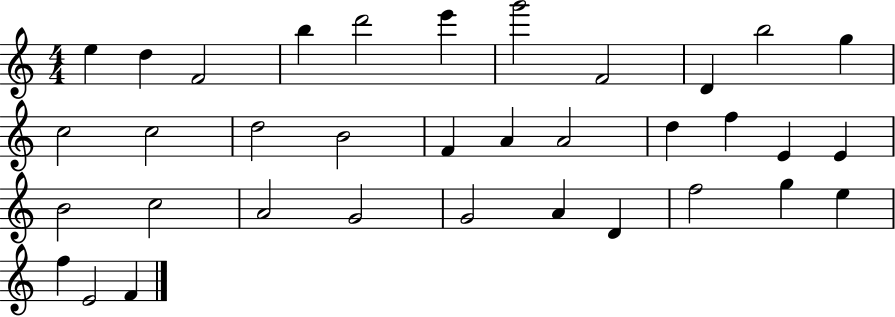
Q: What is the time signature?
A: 4/4